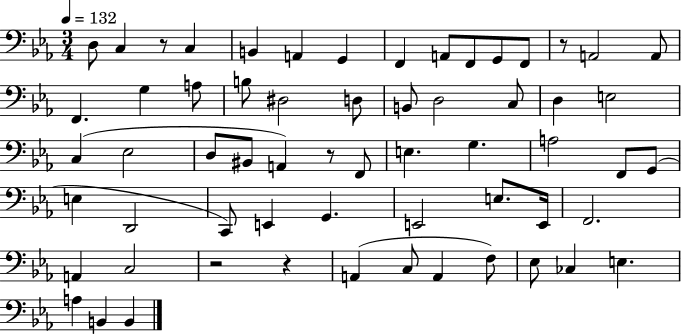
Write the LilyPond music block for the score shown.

{
  \clef bass
  \numericTimeSignature
  \time 3/4
  \key ees \major
  \tempo 4 = 132
  d8 c4 r8 c4 | b,4 a,4 g,4 | f,4 a,8 f,8 g,8 f,8 | r8 a,2 a,8 | \break f,4. g4 a8 | b8 dis2 d8 | b,8 d2 c8 | d4 e2 | \break c4( ees2 | d8 bis,8 a,4) r8 f,8 | e4. g4. | a2 f,8 g,8( | \break e4 d,2 | c,8) e,4 g,4. | e,2 e8. e,16 | f,2. | \break a,4 c2 | r2 r4 | a,4( c8 a,4 f8) | ees8 ces4 e4. | \break a4 b,4 b,4 | \bar "|."
}